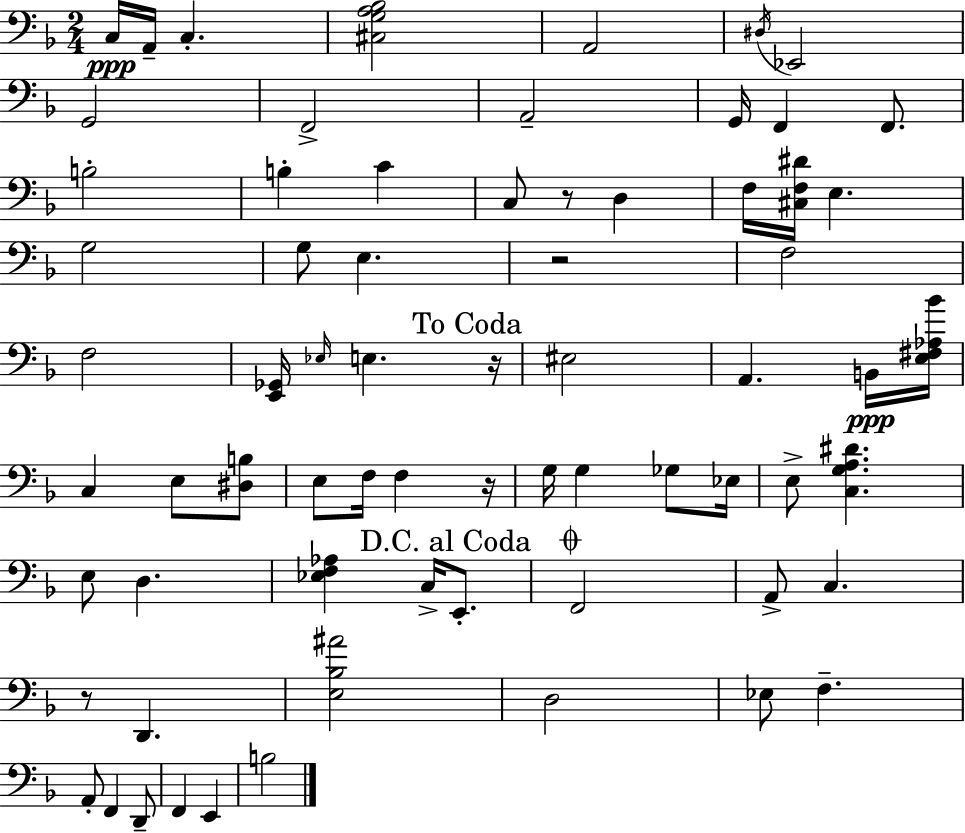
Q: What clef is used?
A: bass